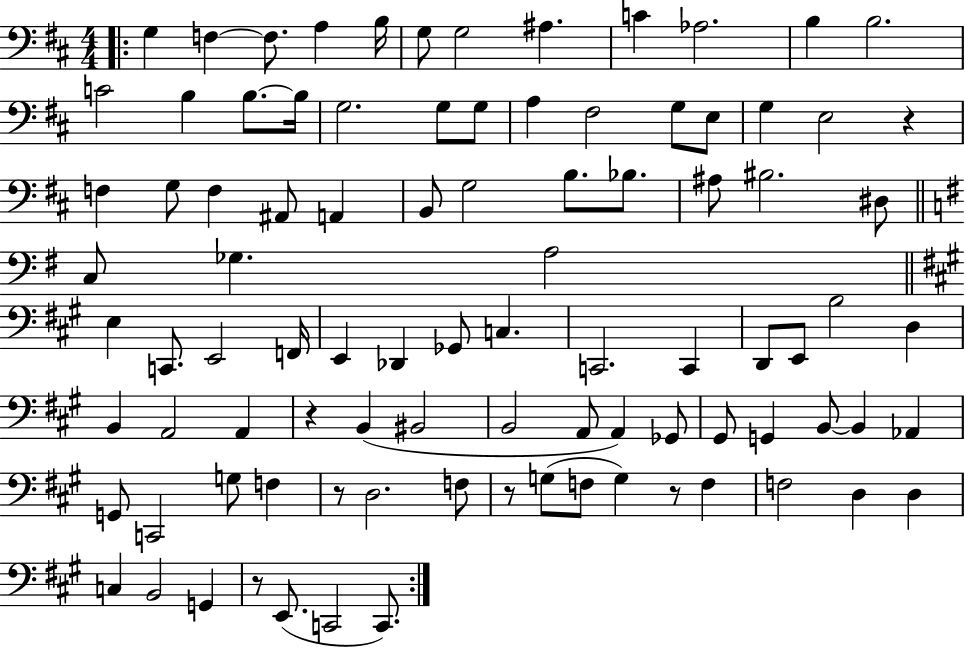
X:1
T:
M:4/4
L:1/8
K:D clef=bass
|: G,2 =F,2- =F,3/2 A,2 B,/2 | G, G,4 ^A,3 | =C2 _A,6 | B,2 B,6 |
=C4 B,2 B,3/2- B,/2 | G,6 G, G, | A,2 F,4 G, E, | G,2 E,4 z2 |
=F,2 G, =F,2 ^A,, =A,,2 | B,, G,4 B,3/2 _B,3/2 | ^A, ^B,6 ^D, ||
K:G clef=bass
C, _G,3 A,4 ||
K:A clef=bass
E,2 =C,,3/2 E,,4 =F,,/2 | E,,2 _D,,2 _G,, =C,3 | =C,,6 =C,,2 | D,, E,, B,4 D,2 |
B,,2 A,,4 A,,2 | z2 (B,,2 ^B,,4 | B,,4 A,, A,,2) _G,, | G,, =G,,2 B,,- B,,2 _A,,2 |
=G,, =C,,4 =G, =F,2 | z D,6 =F, | z (=G, =F, =G,2) z =F,2 | =F,4 D,2 D,2 |
=C,2 B,,4 =G,,2 | z (E,,3/2 =C,,4 =C,,3/2) :|